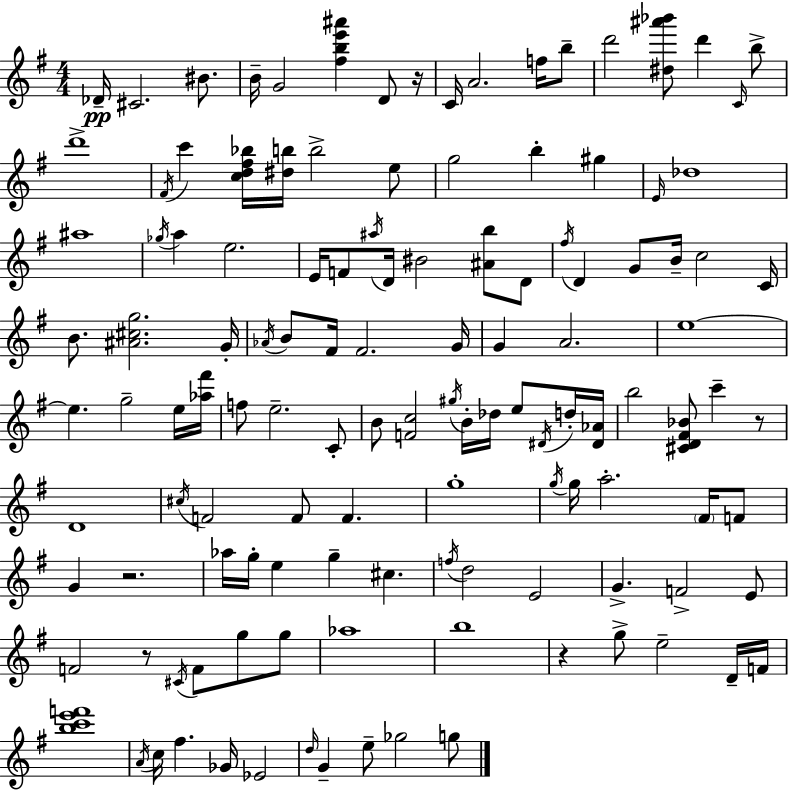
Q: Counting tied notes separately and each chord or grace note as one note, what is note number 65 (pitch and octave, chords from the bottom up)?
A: [F4,C5]